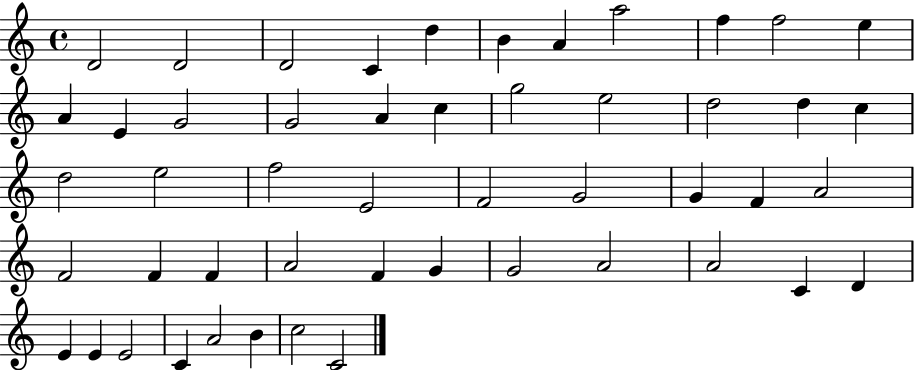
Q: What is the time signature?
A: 4/4